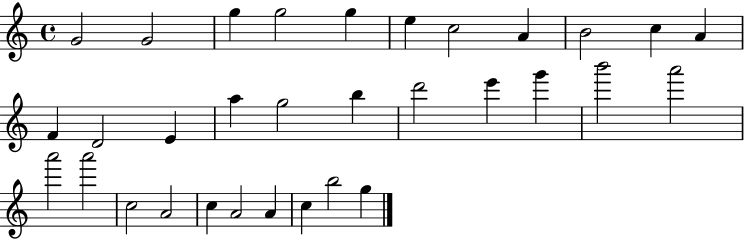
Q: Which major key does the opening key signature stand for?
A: C major